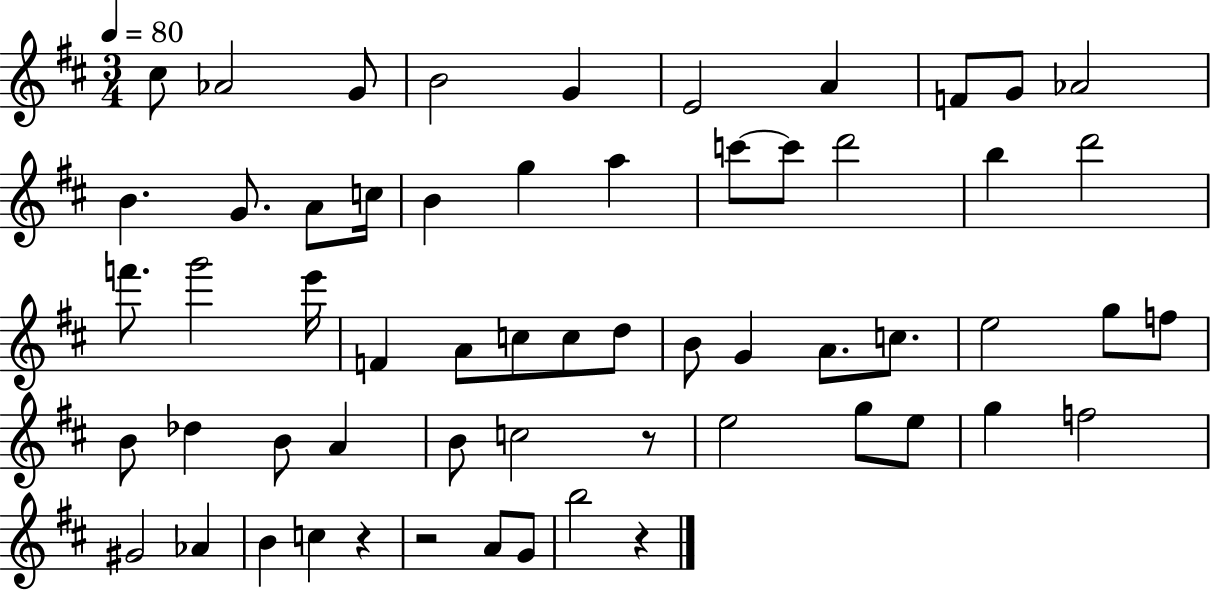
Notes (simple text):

C#5/e Ab4/h G4/e B4/h G4/q E4/h A4/q F4/e G4/e Ab4/h B4/q. G4/e. A4/e C5/s B4/q G5/q A5/q C6/e C6/e D6/h B5/q D6/h F6/e. G6/h E6/s F4/q A4/e C5/e C5/e D5/e B4/e G4/q A4/e. C5/e. E5/h G5/e F5/e B4/e Db5/q B4/e A4/q B4/e C5/h R/e E5/h G5/e E5/e G5/q F5/h G#4/h Ab4/q B4/q C5/q R/q R/h A4/e G4/e B5/h R/q